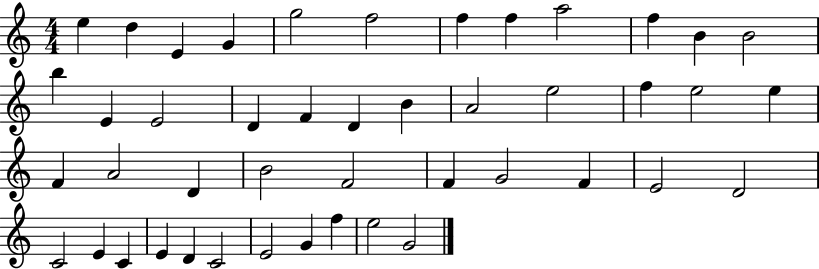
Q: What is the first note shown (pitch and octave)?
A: E5